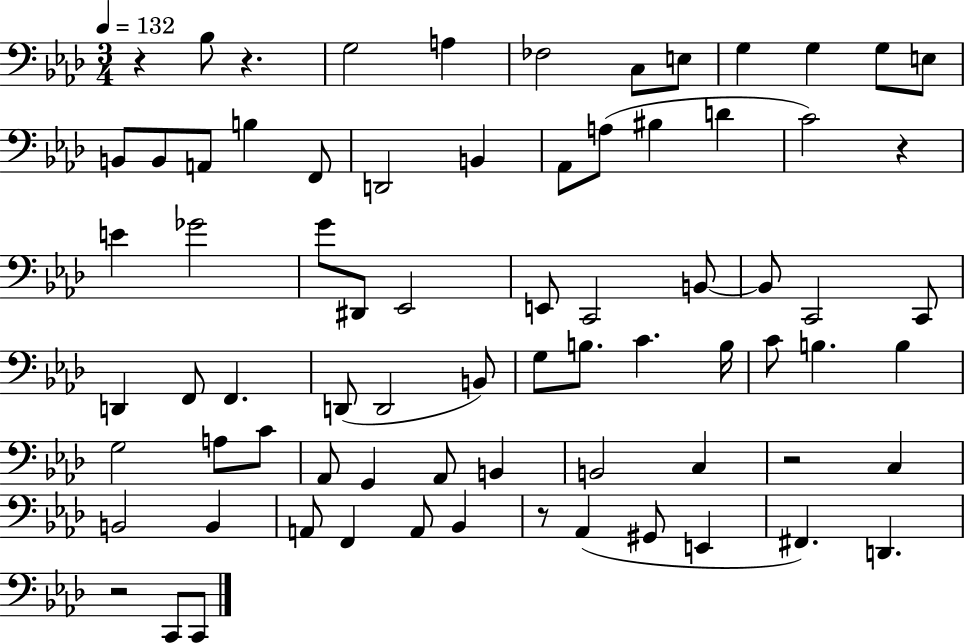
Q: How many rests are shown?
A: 6